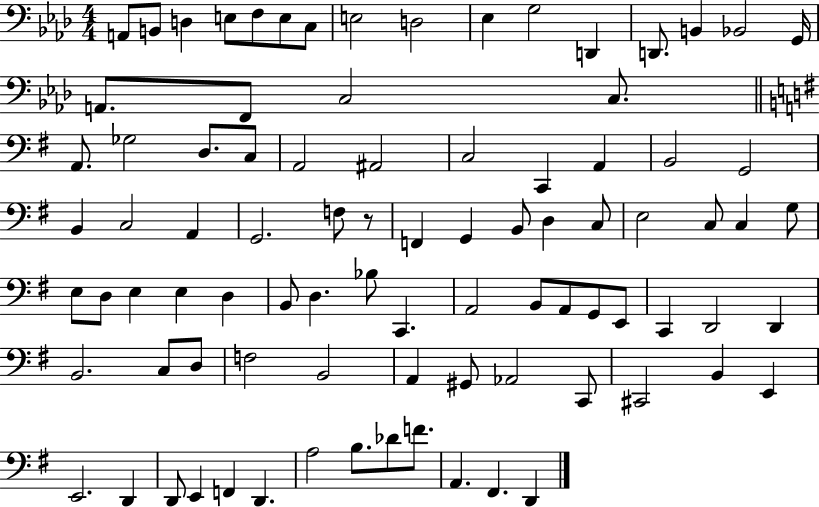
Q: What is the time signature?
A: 4/4